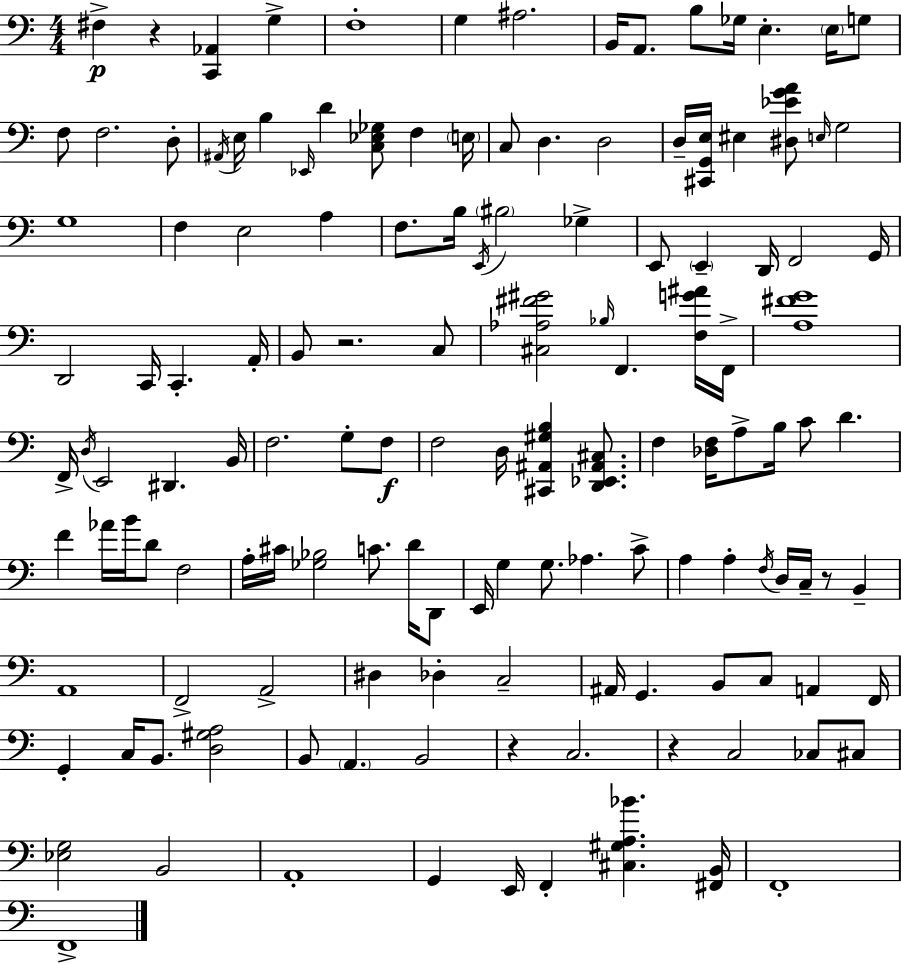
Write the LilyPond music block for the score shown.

{
  \clef bass
  \numericTimeSignature
  \time 4/4
  \key c \major
  fis4->\p r4 <c, aes,>4 g4-> | f1-. | g4 ais2. | b,16 a,8. b8 ges16 e4.-. \parenthesize e16 g8 | \break f8 f2. d8-. | \acciaccatura { ais,16 } e16 b4 \grace { ees,16 } d'4 <c ees ges>8 f4 \parenthesize e16 | c8 d4. d2 | d16-- <cis, g, e>16 eis4 <dis ees' g' a'>8 \grace { e16 } g2 | \break g1 | f4 e2 a4 | f8. b16 \acciaccatura { e,16 } \parenthesize bis2 ges4-> | e,8 \parenthesize e,4-- d,16 f,2 g,16 | \break d,2 c,16 c,4.-. a,16-. | b,8 r2. c8 | <cis aes fis' gis'>2 \grace { bes16 } f,4. <f g' ais'>16 f,16-> | <a fis' g'>1 | \break f,16-> \acciaccatura { d16 } e,2 dis,4. b,16 | f2. g8-. f8\f | f2 d16 <cis, ais, gis b>4 <d, ees, ais, cis>8. | f4 <des f>16 a8-> b16 c'8 d'4. | \break f'4 aes'16 b'16 d'8 f2 | a16-. cis'16 <ges bes>2 c'8. d'16 d,8 | e,16 g4 g8. aes4. c'8-> | a4 a4-. \acciaccatura { f16 } d16 c16-- r8 b,4-- | \break a,1 | f,2-> a,2-> | dis4 des4-. c2-- | ais,16 g,4. b,8 c8 a,4 f,16 | \break g,4-. c16 b,8. <d gis a>2 | b,8 \parenthesize a,4. b,2 | r4 c2. | r4 c2 ces8 cis8 | \break <ees g>2 b,2 | a,1-. | g,4 e,16 f,4-. <cis gis a bes'>4. <fis, b,>16 | f,1-. | \break f,1-> | \bar "|."
}